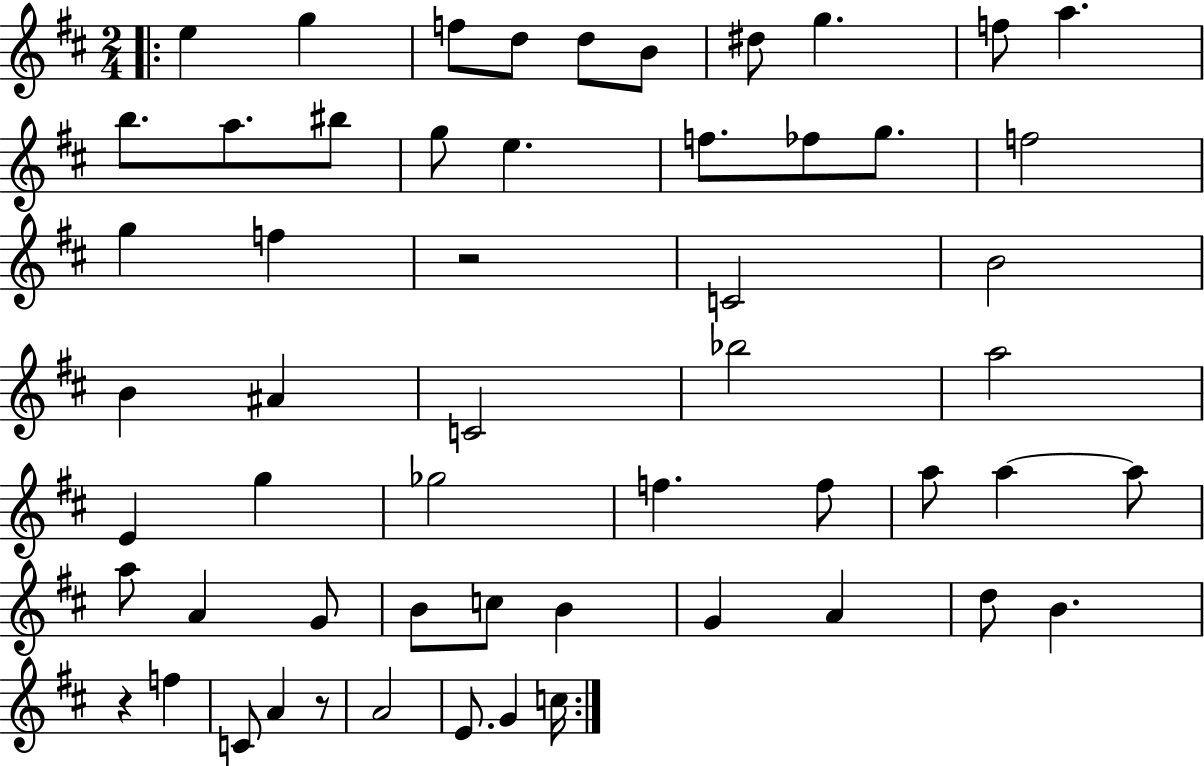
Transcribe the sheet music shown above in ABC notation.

X:1
T:
M:2/4
L:1/8
K:D
|: e2 g2 | =f d d B | ^d g3 | =f a3 |
b3/2 a3/2 ^b | g e3 | =f3/2 _f g3/2 | =f4 |
g2 =f2 | z4 | =C4 | B4 |
B2 ^A2 | =C4 | _b4 | a4 |
E2 g2 | _g4 | =f3 =f | a a2- a |
a A2 G | B =c B2 | G2 A2 | d B3 |
z2 =f2 | =C A2 z | A4 | E3/2 G2 =c/2 :|